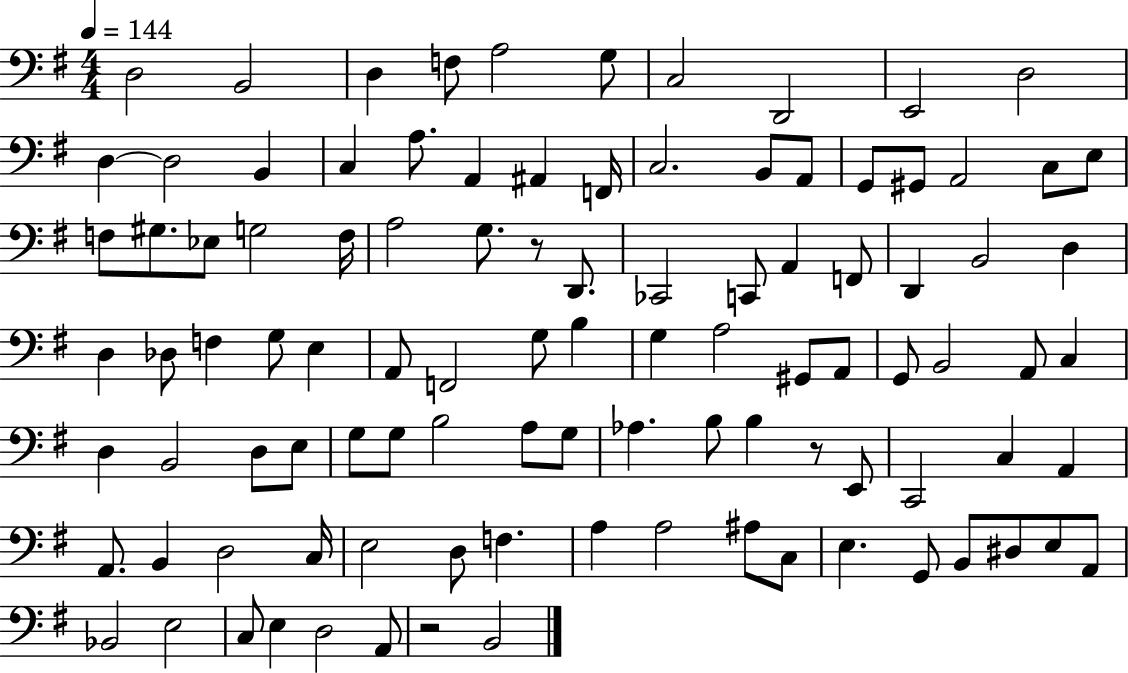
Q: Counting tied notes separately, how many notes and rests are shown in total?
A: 101